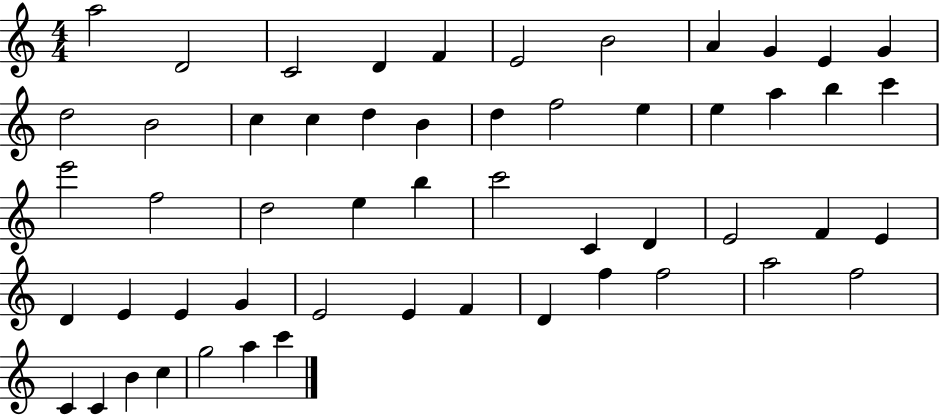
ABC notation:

X:1
T:
M:4/4
L:1/8
K:C
a4 D4 | C4 D2 F2 | E4 B4 | A2 G2 E2 G2 |
d4 B4 | c2 c2 d2 B2 | d2 f4 e2 | e2 a2 b2 c'2 |
e'4 f4 | d4 e2 b2 | c'4 C2 D2 | E4 F2 E2 |
D2 E2 E2 G2 | E4 E2 F2 | D2 f2 f4 | a4 f4 |
C2 C2 B2 c2 | g4 a2 c'2 |]